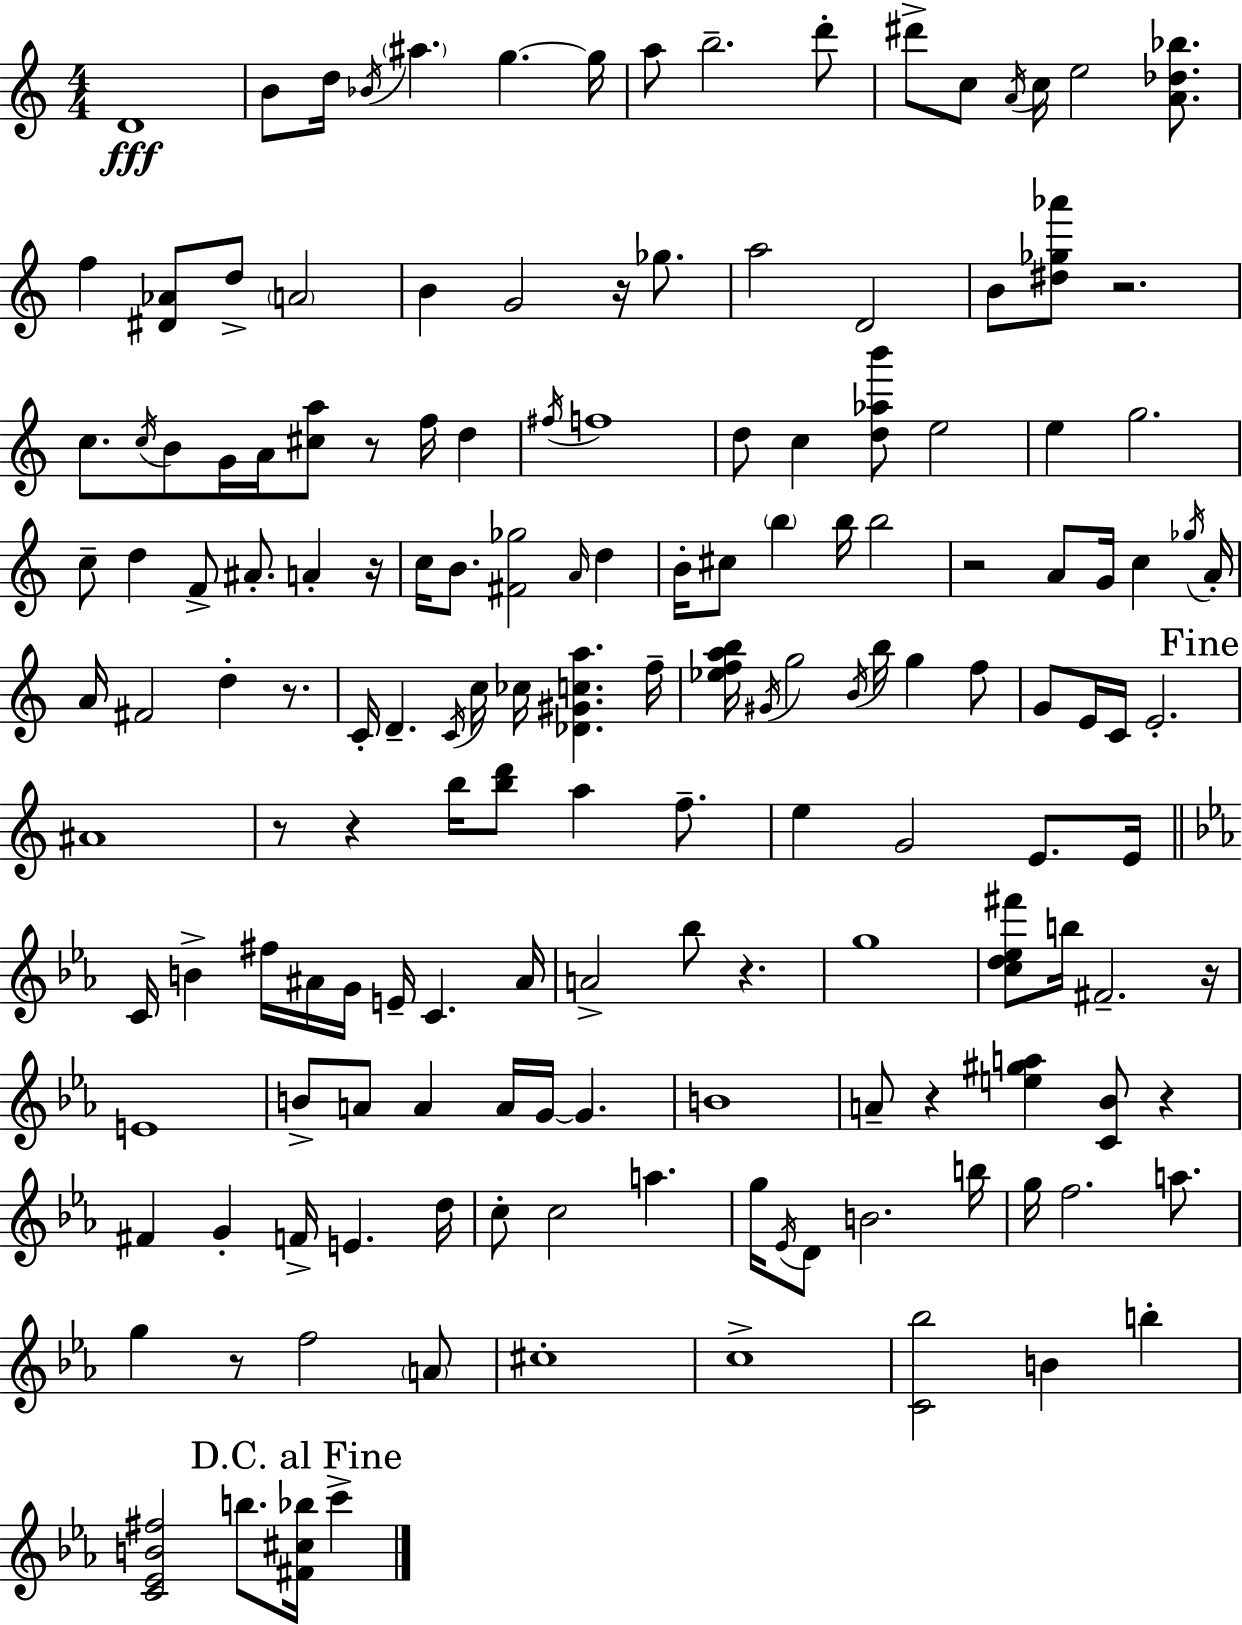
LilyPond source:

{
  \clef treble
  \numericTimeSignature
  \time 4/4
  \key c \major
  d'1\fff | b'8 d''16 \acciaccatura { bes'16 } \parenthesize ais''4. g''4.~ g''16 | a''8 b''2.-- d'''8-. | dis'''8-> c''8 \acciaccatura { a'16 } c''16 e''2 <a' des'' bes''>8. | \break f''4 <dis' aes'>8 d''8-> \parenthesize a'2 | b'4 g'2 r16 ges''8. | a''2 d'2 | b'8 <dis'' ges'' aes'''>8 r2. | \break c''8. \acciaccatura { c''16 } b'8 g'16 a'16 <cis'' a''>8 r8 f''16 d''4 | \acciaccatura { fis''16 } f''1 | d''8 c''4 <d'' aes'' b'''>8 e''2 | e''4 g''2. | \break c''8-- d''4 f'8-> ais'8.-. a'4-. r16 | c''16 b'8. <fis' ges''>2 \grace { a'16 } d''4 | b'16-. cis''8 \parenthesize b''4 b''16 b''2 | r2 a'8 g'16 c''4 \acciaccatura { ges''16 } a'16-. | \break a'16 fis'2 d''4-. r8. | c'16-. d'4.-- \acciaccatura { c'16 } c''16 ces''16 <des' gis' c'' a''>4. f''16-- | <ees'' f'' a'' b''>16 \acciaccatura { gis'16 } g''2 \acciaccatura { b'16 } b''16 g''4 f''8 | g'8 e'16 c'16 e'2.-. | \break \once \override Score.RehearsalMark.break-visibility = #begin-of-line-invisible \once \override Score.RehearsalMark.self-alignment-X = #RIGHT \mark "Fine" ais'1 | r8 r4 b''16 <b'' d'''>8 a''4 f''8.-- | e''4 g'2 e'8. e'16 | \bar "||" \break \key c \minor c'16 b'4-> fis''16 ais'16 g'16 e'16-- c'4. ais'16 | a'2-> bes''8 r4. | g''1 | <c'' d'' ees'' fis'''>8 b''16 fis'2.-- r16 | \break e'1 | b'8-> a'8 a'4 a'16 g'16~ g'4. | b'1 | a'8-- r4 <e'' gis'' a''>4 <c' bes'>8 r4 | \break fis'4 g'4-. f'16-> e'4. d''16 | c''8-. c''2 a''4. | g''16 \acciaccatura { ees'16 } d'8 b'2. b''16 | g''16 f''2. a''8. | \break g''4 r8 f''2 \parenthesize a'8 | cis''1-. | c''1-> | <c' bes''>2 b'4 b''4-. | \break <c' ees' b' fis''>2 b''8. <fis' cis'' bes''>16 c'''4-> | \once \override Score.RehearsalMark.break-visibility = #begin-of-line-invisible \once \override Score.RehearsalMark.self-alignment-X = #RIGHT \mark "D.C. al Fine" \bar "|."
}